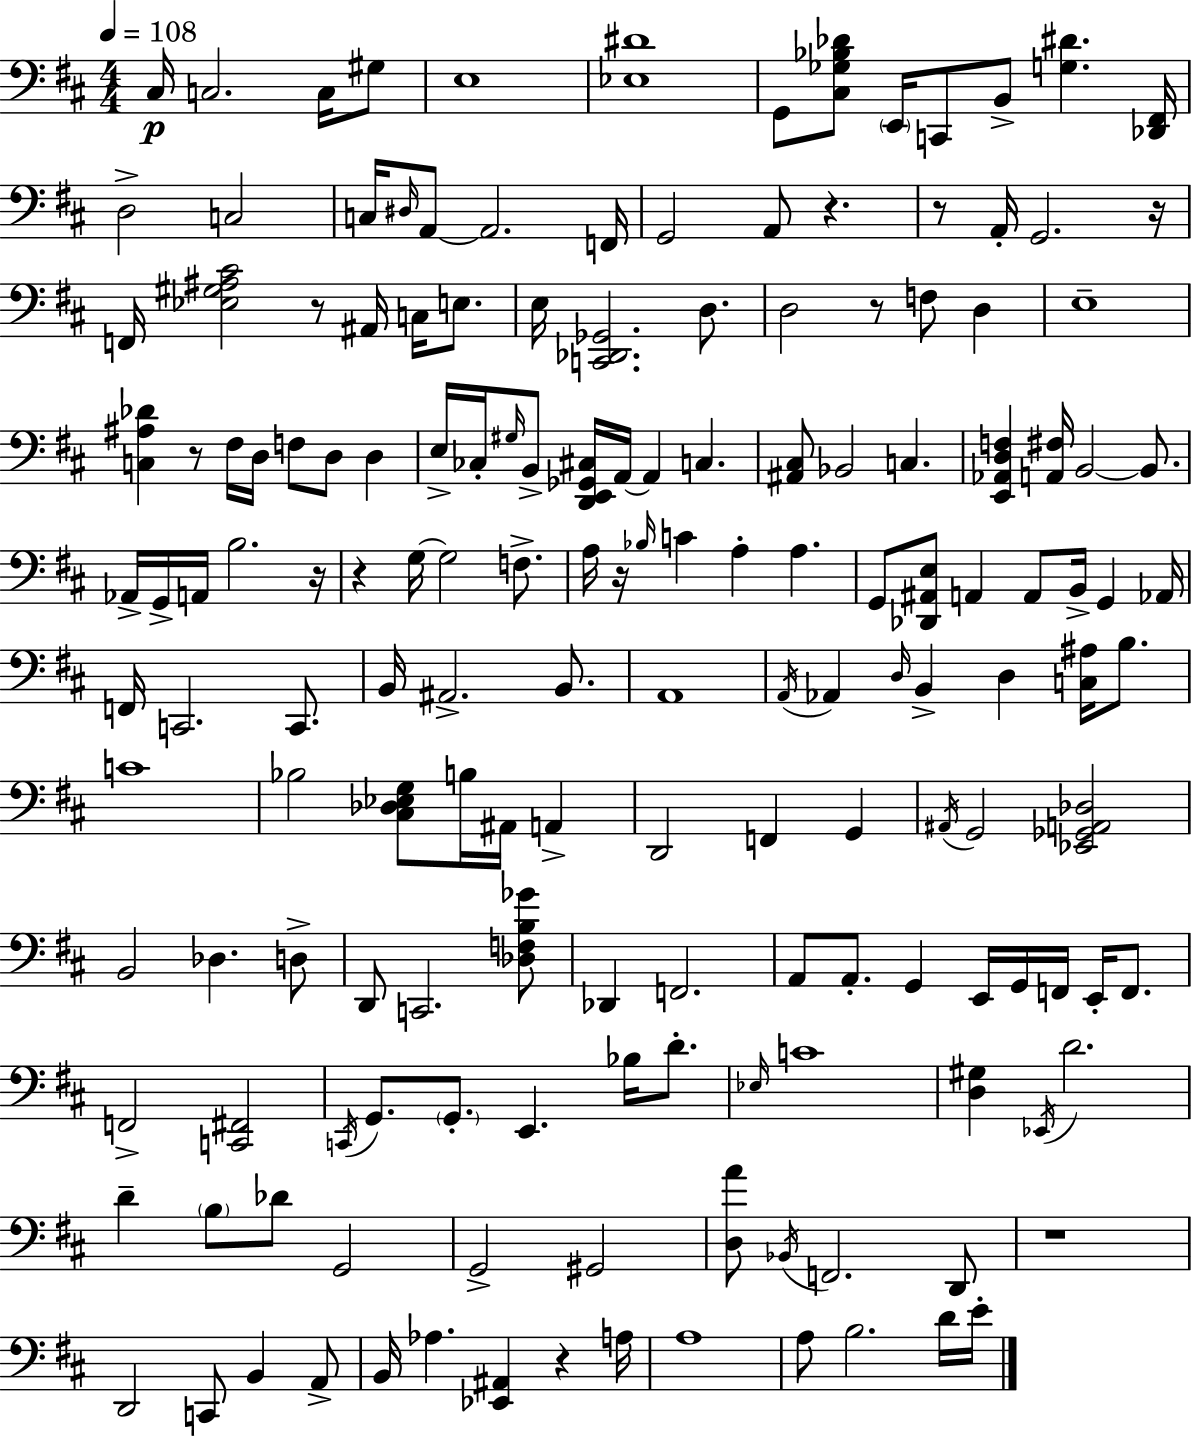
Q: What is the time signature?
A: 4/4